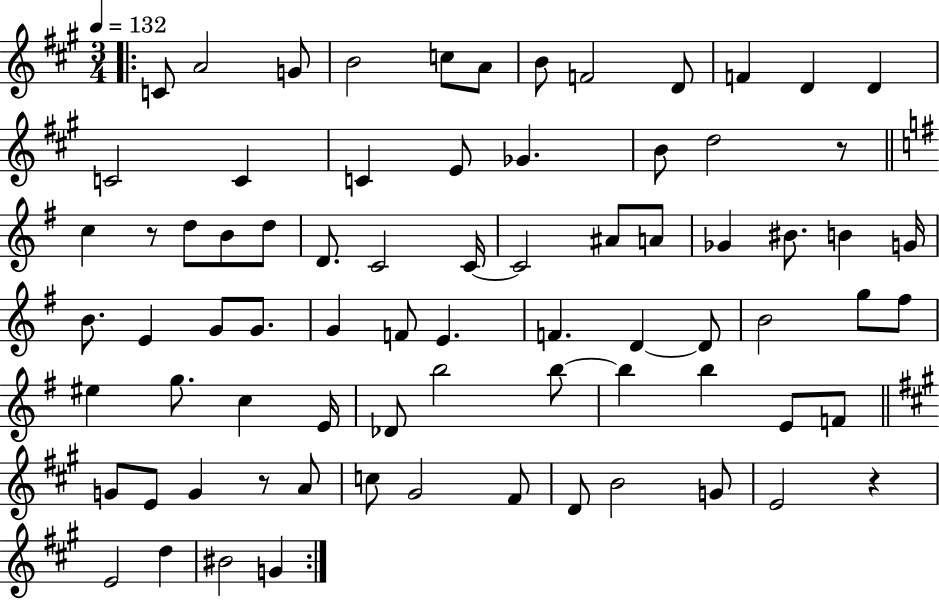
C4/e A4/h G4/e B4/h C5/e A4/e B4/e F4/h D4/e F4/q D4/q D4/q C4/h C4/q C4/q E4/e Gb4/q. B4/e D5/h R/e C5/q R/e D5/e B4/e D5/e D4/e. C4/h C4/s C4/h A#4/e A4/e Gb4/q B#4/e. B4/q G4/s B4/e. E4/q G4/e G4/e. G4/q F4/e E4/q. F4/q. D4/q D4/e B4/h G5/e F#5/e E#5/q G5/e. C5/q E4/s Db4/e B5/h B5/e B5/q B5/q E4/e F4/e G4/e E4/e G4/q R/e A4/e C5/e G#4/h F#4/e D4/e B4/h G4/e E4/h R/q E4/h D5/q B#4/h G4/q